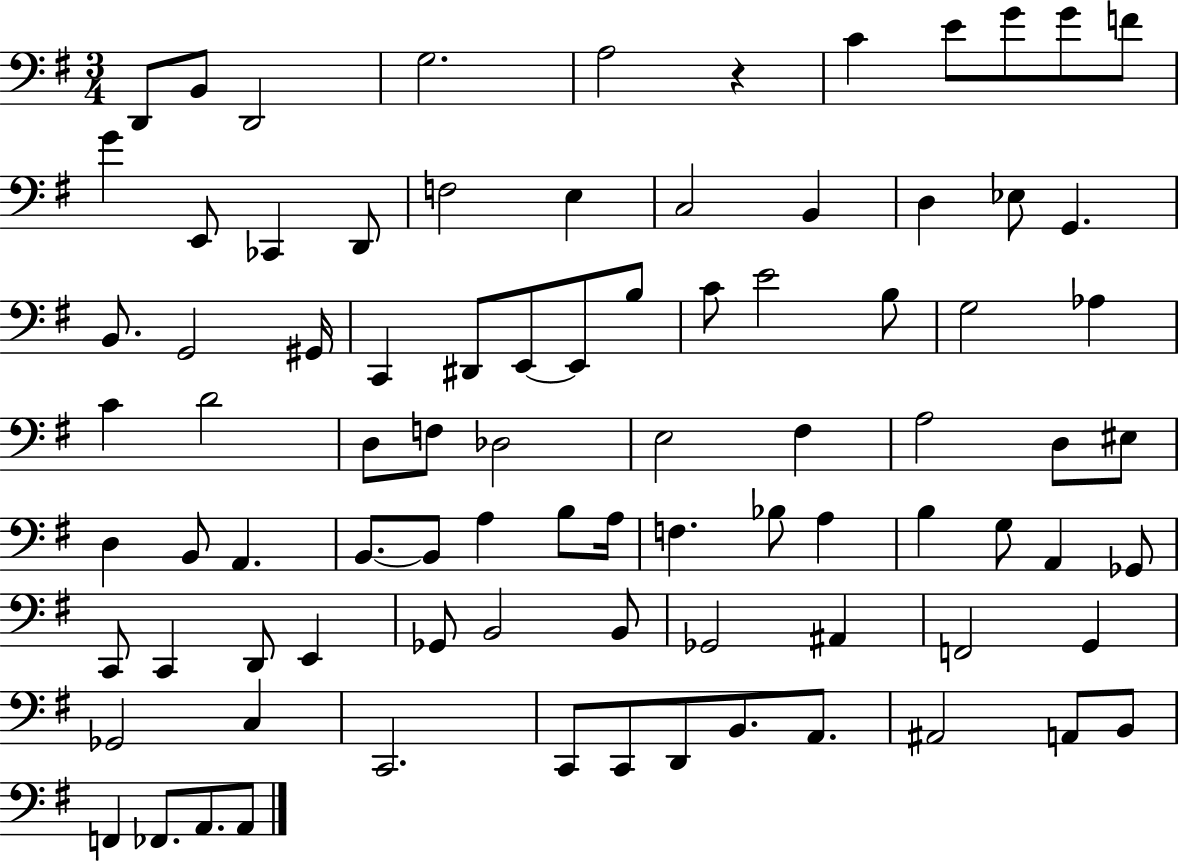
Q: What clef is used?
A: bass